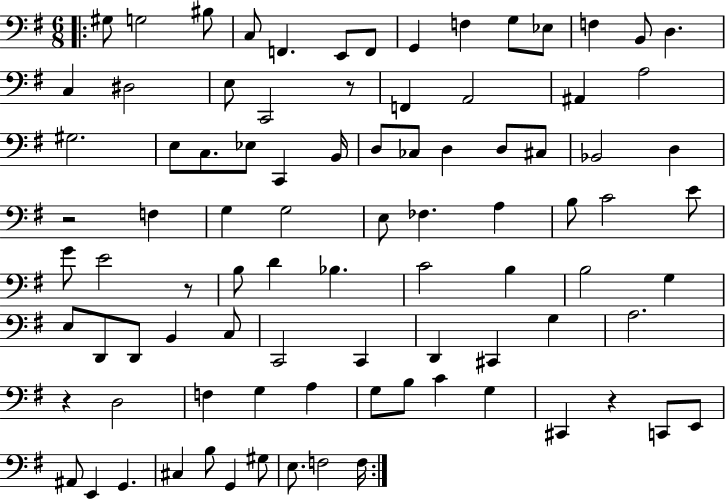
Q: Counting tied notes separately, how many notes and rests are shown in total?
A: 90